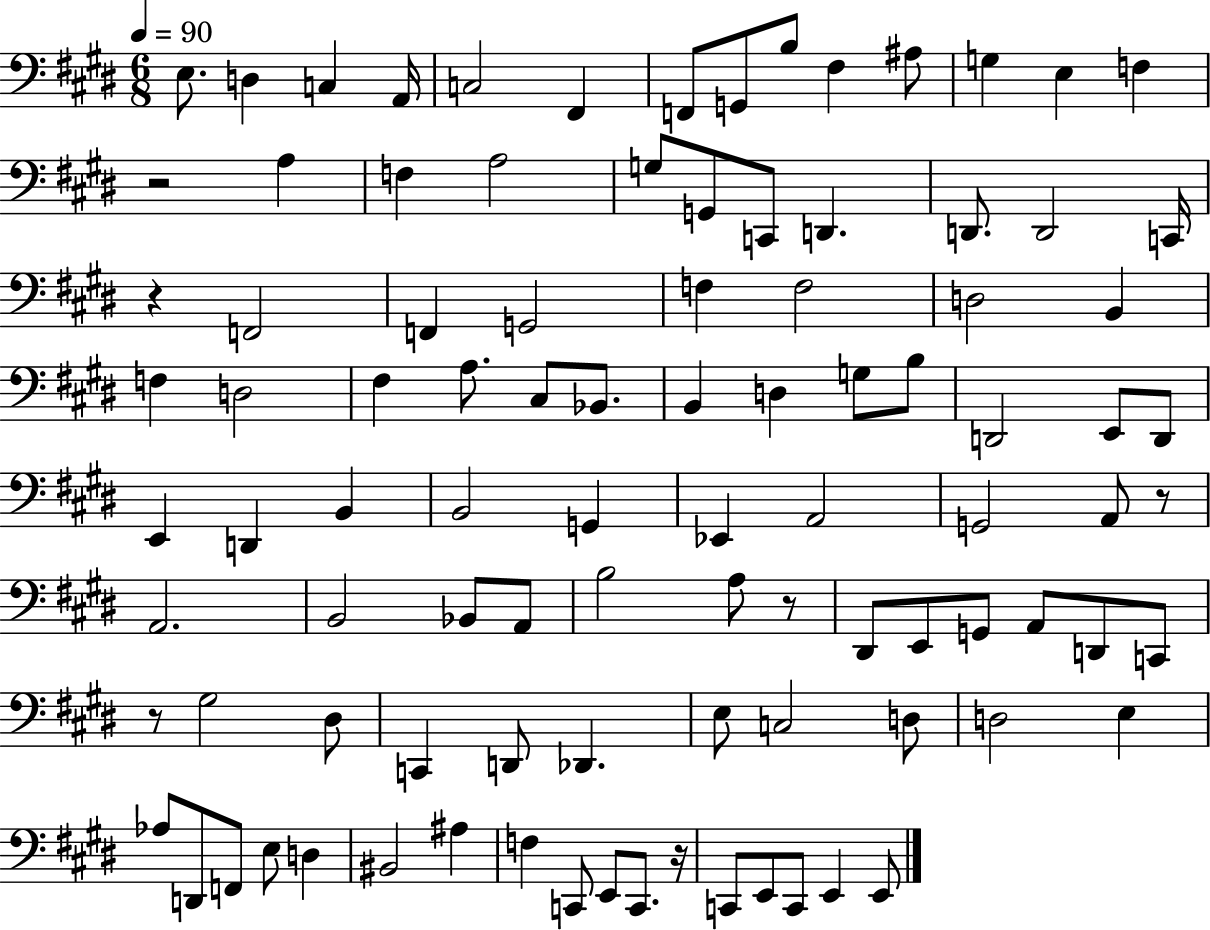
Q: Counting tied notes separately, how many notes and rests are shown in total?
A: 97